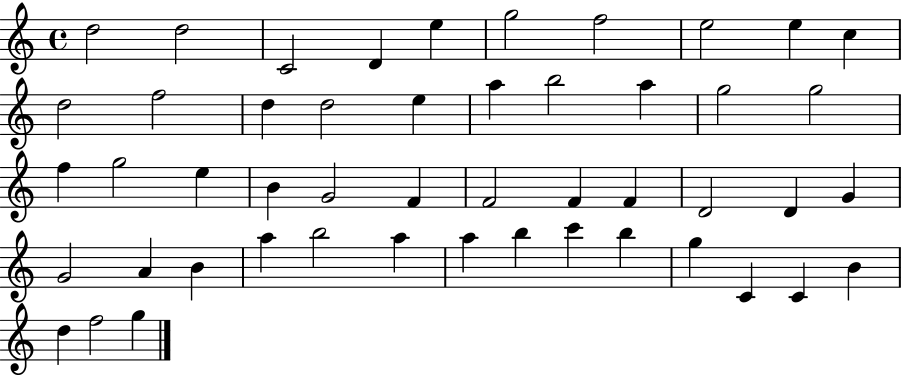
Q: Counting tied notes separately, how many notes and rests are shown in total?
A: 49